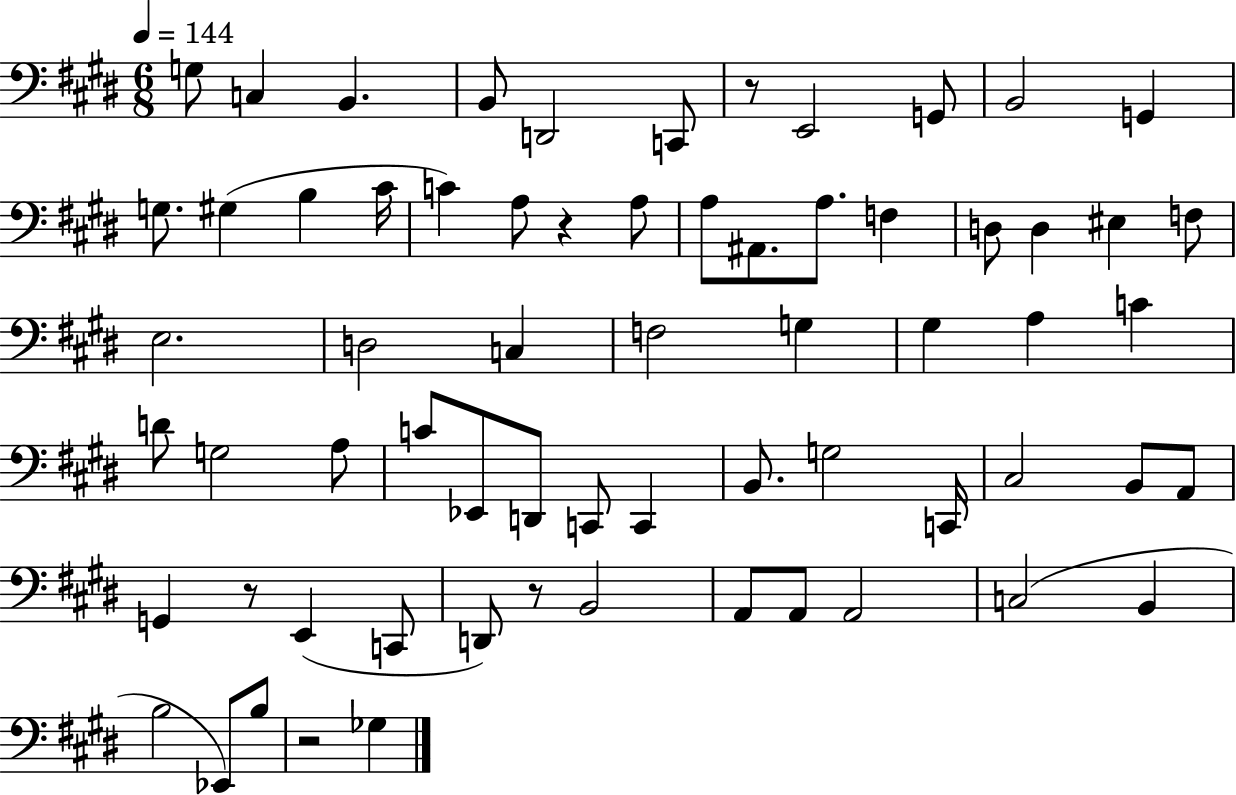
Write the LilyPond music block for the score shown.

{
  \clef bass
  \numericTimeSignature
  \time 6/8
  \key e \major
  \tempo 4 = 144
  g8 c4 b,4. | b,8 d,2 c,8 | r8 e,2 g,8 | b,2 g,4 | \break g8. gis4( b4 cis'16 | c'4) a8 r4 a8 | a8 ais,8. a8. f4 | d8 d4 eis4 f8 | \break e2. | d2 c4 | f2 g4 | gis4 a4 c'4 | \break d'8 g2 a8 | c'8 ees,8 d,8 c,8 c,4 | b,8. g2 c,16 | cis2 b,8 a,8 | \break g,4 r8 e,4( c,8 | d,8) r8 b,2 | a,8 a,8 a,2 | c2( b,4 | \break b2 ees,8) b8 | r2 ges4 | \bar "|."
}